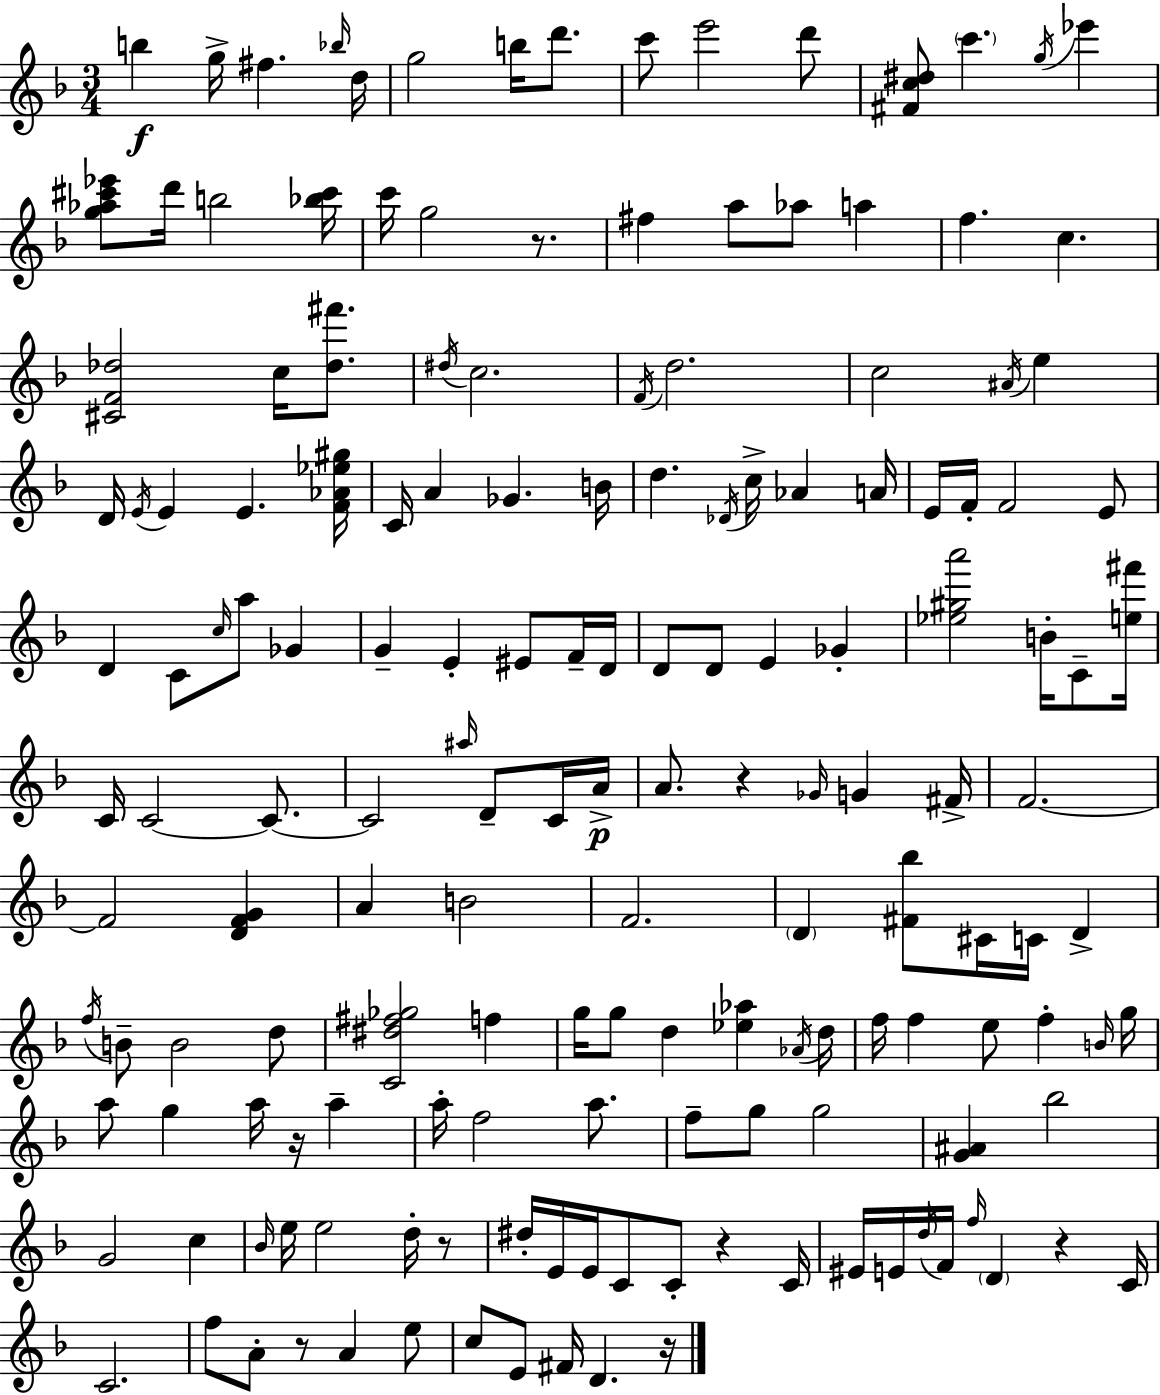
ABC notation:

X:1
T:
M:3/4
L:1/8
K:F
!f!=b2 !accent!g/2 ^f3 {_b/2} d/2 | g4 =b/2 d'3/2 | c' e'4 d' | [^Fc^d] c'3 {/g/2} _e'2 |
[g_a^c'_e'] d'/2 =b4 [_b^c']/2 | c'/2 g4 z3/2 | ^f2 a _a =a2 | f3 c3 |
[^CF_d]4 =c/2 [_d^f']3/2 | {/^d/2} c6 | {/F/2} d6 | c4 {/^A/2} e2 |
D/2 {/E/2} E2 E3 [F_A_e^g]/2 | C/2 A2 _G3 =B/2 | d3 {/_D/2} !accent!c/2 _A2 =A/2 | E/2 .F/2 F4 E |
D2 C {c/2} a _G2 | !tenuto!G2 .E2 ^E !tenuto!F/2 D/2 | D D E2 ._G2 | [_e^ga']4 .=B/2 !tenuto!C [=e^f']/2 |
C/2 C4- C3/2- | C4 {^a/2} !tenuto!D C/2 !p!!accent!=A/2 | A3/2 z2 {_G/2} =G2 !accent!^F/2 | F6- |
F4 [DFG]2 | A2 =B4 | F6 | D2 [^Fb] ^C/2 =C/2 !accent!D2 |
{/f/2} !tenuto!=B =B4 d | [C^d^f_g]4 =f2 | g/2 g d2 [_e_a]2 {/_A/2} d/2 | f/2 f2 e .f2 {=B/2} g/2 |
a g2 a/2 z/2 !tenuto!a2 | .a/2 f4 a3/2 | !tenuto!f g g4 | [G^A]2 b4 |
G4 c2 | {B/2} e/2 e4 .d/2 z | .^d/2 E/2 E/2 C .C z2 C/2 | ^E/2 =E/2 {/d/2} F/2 {f/2} D2 z2 C/2 |
C6 | f .A z A2 e | c E ^F/2 D3 z/2 |]